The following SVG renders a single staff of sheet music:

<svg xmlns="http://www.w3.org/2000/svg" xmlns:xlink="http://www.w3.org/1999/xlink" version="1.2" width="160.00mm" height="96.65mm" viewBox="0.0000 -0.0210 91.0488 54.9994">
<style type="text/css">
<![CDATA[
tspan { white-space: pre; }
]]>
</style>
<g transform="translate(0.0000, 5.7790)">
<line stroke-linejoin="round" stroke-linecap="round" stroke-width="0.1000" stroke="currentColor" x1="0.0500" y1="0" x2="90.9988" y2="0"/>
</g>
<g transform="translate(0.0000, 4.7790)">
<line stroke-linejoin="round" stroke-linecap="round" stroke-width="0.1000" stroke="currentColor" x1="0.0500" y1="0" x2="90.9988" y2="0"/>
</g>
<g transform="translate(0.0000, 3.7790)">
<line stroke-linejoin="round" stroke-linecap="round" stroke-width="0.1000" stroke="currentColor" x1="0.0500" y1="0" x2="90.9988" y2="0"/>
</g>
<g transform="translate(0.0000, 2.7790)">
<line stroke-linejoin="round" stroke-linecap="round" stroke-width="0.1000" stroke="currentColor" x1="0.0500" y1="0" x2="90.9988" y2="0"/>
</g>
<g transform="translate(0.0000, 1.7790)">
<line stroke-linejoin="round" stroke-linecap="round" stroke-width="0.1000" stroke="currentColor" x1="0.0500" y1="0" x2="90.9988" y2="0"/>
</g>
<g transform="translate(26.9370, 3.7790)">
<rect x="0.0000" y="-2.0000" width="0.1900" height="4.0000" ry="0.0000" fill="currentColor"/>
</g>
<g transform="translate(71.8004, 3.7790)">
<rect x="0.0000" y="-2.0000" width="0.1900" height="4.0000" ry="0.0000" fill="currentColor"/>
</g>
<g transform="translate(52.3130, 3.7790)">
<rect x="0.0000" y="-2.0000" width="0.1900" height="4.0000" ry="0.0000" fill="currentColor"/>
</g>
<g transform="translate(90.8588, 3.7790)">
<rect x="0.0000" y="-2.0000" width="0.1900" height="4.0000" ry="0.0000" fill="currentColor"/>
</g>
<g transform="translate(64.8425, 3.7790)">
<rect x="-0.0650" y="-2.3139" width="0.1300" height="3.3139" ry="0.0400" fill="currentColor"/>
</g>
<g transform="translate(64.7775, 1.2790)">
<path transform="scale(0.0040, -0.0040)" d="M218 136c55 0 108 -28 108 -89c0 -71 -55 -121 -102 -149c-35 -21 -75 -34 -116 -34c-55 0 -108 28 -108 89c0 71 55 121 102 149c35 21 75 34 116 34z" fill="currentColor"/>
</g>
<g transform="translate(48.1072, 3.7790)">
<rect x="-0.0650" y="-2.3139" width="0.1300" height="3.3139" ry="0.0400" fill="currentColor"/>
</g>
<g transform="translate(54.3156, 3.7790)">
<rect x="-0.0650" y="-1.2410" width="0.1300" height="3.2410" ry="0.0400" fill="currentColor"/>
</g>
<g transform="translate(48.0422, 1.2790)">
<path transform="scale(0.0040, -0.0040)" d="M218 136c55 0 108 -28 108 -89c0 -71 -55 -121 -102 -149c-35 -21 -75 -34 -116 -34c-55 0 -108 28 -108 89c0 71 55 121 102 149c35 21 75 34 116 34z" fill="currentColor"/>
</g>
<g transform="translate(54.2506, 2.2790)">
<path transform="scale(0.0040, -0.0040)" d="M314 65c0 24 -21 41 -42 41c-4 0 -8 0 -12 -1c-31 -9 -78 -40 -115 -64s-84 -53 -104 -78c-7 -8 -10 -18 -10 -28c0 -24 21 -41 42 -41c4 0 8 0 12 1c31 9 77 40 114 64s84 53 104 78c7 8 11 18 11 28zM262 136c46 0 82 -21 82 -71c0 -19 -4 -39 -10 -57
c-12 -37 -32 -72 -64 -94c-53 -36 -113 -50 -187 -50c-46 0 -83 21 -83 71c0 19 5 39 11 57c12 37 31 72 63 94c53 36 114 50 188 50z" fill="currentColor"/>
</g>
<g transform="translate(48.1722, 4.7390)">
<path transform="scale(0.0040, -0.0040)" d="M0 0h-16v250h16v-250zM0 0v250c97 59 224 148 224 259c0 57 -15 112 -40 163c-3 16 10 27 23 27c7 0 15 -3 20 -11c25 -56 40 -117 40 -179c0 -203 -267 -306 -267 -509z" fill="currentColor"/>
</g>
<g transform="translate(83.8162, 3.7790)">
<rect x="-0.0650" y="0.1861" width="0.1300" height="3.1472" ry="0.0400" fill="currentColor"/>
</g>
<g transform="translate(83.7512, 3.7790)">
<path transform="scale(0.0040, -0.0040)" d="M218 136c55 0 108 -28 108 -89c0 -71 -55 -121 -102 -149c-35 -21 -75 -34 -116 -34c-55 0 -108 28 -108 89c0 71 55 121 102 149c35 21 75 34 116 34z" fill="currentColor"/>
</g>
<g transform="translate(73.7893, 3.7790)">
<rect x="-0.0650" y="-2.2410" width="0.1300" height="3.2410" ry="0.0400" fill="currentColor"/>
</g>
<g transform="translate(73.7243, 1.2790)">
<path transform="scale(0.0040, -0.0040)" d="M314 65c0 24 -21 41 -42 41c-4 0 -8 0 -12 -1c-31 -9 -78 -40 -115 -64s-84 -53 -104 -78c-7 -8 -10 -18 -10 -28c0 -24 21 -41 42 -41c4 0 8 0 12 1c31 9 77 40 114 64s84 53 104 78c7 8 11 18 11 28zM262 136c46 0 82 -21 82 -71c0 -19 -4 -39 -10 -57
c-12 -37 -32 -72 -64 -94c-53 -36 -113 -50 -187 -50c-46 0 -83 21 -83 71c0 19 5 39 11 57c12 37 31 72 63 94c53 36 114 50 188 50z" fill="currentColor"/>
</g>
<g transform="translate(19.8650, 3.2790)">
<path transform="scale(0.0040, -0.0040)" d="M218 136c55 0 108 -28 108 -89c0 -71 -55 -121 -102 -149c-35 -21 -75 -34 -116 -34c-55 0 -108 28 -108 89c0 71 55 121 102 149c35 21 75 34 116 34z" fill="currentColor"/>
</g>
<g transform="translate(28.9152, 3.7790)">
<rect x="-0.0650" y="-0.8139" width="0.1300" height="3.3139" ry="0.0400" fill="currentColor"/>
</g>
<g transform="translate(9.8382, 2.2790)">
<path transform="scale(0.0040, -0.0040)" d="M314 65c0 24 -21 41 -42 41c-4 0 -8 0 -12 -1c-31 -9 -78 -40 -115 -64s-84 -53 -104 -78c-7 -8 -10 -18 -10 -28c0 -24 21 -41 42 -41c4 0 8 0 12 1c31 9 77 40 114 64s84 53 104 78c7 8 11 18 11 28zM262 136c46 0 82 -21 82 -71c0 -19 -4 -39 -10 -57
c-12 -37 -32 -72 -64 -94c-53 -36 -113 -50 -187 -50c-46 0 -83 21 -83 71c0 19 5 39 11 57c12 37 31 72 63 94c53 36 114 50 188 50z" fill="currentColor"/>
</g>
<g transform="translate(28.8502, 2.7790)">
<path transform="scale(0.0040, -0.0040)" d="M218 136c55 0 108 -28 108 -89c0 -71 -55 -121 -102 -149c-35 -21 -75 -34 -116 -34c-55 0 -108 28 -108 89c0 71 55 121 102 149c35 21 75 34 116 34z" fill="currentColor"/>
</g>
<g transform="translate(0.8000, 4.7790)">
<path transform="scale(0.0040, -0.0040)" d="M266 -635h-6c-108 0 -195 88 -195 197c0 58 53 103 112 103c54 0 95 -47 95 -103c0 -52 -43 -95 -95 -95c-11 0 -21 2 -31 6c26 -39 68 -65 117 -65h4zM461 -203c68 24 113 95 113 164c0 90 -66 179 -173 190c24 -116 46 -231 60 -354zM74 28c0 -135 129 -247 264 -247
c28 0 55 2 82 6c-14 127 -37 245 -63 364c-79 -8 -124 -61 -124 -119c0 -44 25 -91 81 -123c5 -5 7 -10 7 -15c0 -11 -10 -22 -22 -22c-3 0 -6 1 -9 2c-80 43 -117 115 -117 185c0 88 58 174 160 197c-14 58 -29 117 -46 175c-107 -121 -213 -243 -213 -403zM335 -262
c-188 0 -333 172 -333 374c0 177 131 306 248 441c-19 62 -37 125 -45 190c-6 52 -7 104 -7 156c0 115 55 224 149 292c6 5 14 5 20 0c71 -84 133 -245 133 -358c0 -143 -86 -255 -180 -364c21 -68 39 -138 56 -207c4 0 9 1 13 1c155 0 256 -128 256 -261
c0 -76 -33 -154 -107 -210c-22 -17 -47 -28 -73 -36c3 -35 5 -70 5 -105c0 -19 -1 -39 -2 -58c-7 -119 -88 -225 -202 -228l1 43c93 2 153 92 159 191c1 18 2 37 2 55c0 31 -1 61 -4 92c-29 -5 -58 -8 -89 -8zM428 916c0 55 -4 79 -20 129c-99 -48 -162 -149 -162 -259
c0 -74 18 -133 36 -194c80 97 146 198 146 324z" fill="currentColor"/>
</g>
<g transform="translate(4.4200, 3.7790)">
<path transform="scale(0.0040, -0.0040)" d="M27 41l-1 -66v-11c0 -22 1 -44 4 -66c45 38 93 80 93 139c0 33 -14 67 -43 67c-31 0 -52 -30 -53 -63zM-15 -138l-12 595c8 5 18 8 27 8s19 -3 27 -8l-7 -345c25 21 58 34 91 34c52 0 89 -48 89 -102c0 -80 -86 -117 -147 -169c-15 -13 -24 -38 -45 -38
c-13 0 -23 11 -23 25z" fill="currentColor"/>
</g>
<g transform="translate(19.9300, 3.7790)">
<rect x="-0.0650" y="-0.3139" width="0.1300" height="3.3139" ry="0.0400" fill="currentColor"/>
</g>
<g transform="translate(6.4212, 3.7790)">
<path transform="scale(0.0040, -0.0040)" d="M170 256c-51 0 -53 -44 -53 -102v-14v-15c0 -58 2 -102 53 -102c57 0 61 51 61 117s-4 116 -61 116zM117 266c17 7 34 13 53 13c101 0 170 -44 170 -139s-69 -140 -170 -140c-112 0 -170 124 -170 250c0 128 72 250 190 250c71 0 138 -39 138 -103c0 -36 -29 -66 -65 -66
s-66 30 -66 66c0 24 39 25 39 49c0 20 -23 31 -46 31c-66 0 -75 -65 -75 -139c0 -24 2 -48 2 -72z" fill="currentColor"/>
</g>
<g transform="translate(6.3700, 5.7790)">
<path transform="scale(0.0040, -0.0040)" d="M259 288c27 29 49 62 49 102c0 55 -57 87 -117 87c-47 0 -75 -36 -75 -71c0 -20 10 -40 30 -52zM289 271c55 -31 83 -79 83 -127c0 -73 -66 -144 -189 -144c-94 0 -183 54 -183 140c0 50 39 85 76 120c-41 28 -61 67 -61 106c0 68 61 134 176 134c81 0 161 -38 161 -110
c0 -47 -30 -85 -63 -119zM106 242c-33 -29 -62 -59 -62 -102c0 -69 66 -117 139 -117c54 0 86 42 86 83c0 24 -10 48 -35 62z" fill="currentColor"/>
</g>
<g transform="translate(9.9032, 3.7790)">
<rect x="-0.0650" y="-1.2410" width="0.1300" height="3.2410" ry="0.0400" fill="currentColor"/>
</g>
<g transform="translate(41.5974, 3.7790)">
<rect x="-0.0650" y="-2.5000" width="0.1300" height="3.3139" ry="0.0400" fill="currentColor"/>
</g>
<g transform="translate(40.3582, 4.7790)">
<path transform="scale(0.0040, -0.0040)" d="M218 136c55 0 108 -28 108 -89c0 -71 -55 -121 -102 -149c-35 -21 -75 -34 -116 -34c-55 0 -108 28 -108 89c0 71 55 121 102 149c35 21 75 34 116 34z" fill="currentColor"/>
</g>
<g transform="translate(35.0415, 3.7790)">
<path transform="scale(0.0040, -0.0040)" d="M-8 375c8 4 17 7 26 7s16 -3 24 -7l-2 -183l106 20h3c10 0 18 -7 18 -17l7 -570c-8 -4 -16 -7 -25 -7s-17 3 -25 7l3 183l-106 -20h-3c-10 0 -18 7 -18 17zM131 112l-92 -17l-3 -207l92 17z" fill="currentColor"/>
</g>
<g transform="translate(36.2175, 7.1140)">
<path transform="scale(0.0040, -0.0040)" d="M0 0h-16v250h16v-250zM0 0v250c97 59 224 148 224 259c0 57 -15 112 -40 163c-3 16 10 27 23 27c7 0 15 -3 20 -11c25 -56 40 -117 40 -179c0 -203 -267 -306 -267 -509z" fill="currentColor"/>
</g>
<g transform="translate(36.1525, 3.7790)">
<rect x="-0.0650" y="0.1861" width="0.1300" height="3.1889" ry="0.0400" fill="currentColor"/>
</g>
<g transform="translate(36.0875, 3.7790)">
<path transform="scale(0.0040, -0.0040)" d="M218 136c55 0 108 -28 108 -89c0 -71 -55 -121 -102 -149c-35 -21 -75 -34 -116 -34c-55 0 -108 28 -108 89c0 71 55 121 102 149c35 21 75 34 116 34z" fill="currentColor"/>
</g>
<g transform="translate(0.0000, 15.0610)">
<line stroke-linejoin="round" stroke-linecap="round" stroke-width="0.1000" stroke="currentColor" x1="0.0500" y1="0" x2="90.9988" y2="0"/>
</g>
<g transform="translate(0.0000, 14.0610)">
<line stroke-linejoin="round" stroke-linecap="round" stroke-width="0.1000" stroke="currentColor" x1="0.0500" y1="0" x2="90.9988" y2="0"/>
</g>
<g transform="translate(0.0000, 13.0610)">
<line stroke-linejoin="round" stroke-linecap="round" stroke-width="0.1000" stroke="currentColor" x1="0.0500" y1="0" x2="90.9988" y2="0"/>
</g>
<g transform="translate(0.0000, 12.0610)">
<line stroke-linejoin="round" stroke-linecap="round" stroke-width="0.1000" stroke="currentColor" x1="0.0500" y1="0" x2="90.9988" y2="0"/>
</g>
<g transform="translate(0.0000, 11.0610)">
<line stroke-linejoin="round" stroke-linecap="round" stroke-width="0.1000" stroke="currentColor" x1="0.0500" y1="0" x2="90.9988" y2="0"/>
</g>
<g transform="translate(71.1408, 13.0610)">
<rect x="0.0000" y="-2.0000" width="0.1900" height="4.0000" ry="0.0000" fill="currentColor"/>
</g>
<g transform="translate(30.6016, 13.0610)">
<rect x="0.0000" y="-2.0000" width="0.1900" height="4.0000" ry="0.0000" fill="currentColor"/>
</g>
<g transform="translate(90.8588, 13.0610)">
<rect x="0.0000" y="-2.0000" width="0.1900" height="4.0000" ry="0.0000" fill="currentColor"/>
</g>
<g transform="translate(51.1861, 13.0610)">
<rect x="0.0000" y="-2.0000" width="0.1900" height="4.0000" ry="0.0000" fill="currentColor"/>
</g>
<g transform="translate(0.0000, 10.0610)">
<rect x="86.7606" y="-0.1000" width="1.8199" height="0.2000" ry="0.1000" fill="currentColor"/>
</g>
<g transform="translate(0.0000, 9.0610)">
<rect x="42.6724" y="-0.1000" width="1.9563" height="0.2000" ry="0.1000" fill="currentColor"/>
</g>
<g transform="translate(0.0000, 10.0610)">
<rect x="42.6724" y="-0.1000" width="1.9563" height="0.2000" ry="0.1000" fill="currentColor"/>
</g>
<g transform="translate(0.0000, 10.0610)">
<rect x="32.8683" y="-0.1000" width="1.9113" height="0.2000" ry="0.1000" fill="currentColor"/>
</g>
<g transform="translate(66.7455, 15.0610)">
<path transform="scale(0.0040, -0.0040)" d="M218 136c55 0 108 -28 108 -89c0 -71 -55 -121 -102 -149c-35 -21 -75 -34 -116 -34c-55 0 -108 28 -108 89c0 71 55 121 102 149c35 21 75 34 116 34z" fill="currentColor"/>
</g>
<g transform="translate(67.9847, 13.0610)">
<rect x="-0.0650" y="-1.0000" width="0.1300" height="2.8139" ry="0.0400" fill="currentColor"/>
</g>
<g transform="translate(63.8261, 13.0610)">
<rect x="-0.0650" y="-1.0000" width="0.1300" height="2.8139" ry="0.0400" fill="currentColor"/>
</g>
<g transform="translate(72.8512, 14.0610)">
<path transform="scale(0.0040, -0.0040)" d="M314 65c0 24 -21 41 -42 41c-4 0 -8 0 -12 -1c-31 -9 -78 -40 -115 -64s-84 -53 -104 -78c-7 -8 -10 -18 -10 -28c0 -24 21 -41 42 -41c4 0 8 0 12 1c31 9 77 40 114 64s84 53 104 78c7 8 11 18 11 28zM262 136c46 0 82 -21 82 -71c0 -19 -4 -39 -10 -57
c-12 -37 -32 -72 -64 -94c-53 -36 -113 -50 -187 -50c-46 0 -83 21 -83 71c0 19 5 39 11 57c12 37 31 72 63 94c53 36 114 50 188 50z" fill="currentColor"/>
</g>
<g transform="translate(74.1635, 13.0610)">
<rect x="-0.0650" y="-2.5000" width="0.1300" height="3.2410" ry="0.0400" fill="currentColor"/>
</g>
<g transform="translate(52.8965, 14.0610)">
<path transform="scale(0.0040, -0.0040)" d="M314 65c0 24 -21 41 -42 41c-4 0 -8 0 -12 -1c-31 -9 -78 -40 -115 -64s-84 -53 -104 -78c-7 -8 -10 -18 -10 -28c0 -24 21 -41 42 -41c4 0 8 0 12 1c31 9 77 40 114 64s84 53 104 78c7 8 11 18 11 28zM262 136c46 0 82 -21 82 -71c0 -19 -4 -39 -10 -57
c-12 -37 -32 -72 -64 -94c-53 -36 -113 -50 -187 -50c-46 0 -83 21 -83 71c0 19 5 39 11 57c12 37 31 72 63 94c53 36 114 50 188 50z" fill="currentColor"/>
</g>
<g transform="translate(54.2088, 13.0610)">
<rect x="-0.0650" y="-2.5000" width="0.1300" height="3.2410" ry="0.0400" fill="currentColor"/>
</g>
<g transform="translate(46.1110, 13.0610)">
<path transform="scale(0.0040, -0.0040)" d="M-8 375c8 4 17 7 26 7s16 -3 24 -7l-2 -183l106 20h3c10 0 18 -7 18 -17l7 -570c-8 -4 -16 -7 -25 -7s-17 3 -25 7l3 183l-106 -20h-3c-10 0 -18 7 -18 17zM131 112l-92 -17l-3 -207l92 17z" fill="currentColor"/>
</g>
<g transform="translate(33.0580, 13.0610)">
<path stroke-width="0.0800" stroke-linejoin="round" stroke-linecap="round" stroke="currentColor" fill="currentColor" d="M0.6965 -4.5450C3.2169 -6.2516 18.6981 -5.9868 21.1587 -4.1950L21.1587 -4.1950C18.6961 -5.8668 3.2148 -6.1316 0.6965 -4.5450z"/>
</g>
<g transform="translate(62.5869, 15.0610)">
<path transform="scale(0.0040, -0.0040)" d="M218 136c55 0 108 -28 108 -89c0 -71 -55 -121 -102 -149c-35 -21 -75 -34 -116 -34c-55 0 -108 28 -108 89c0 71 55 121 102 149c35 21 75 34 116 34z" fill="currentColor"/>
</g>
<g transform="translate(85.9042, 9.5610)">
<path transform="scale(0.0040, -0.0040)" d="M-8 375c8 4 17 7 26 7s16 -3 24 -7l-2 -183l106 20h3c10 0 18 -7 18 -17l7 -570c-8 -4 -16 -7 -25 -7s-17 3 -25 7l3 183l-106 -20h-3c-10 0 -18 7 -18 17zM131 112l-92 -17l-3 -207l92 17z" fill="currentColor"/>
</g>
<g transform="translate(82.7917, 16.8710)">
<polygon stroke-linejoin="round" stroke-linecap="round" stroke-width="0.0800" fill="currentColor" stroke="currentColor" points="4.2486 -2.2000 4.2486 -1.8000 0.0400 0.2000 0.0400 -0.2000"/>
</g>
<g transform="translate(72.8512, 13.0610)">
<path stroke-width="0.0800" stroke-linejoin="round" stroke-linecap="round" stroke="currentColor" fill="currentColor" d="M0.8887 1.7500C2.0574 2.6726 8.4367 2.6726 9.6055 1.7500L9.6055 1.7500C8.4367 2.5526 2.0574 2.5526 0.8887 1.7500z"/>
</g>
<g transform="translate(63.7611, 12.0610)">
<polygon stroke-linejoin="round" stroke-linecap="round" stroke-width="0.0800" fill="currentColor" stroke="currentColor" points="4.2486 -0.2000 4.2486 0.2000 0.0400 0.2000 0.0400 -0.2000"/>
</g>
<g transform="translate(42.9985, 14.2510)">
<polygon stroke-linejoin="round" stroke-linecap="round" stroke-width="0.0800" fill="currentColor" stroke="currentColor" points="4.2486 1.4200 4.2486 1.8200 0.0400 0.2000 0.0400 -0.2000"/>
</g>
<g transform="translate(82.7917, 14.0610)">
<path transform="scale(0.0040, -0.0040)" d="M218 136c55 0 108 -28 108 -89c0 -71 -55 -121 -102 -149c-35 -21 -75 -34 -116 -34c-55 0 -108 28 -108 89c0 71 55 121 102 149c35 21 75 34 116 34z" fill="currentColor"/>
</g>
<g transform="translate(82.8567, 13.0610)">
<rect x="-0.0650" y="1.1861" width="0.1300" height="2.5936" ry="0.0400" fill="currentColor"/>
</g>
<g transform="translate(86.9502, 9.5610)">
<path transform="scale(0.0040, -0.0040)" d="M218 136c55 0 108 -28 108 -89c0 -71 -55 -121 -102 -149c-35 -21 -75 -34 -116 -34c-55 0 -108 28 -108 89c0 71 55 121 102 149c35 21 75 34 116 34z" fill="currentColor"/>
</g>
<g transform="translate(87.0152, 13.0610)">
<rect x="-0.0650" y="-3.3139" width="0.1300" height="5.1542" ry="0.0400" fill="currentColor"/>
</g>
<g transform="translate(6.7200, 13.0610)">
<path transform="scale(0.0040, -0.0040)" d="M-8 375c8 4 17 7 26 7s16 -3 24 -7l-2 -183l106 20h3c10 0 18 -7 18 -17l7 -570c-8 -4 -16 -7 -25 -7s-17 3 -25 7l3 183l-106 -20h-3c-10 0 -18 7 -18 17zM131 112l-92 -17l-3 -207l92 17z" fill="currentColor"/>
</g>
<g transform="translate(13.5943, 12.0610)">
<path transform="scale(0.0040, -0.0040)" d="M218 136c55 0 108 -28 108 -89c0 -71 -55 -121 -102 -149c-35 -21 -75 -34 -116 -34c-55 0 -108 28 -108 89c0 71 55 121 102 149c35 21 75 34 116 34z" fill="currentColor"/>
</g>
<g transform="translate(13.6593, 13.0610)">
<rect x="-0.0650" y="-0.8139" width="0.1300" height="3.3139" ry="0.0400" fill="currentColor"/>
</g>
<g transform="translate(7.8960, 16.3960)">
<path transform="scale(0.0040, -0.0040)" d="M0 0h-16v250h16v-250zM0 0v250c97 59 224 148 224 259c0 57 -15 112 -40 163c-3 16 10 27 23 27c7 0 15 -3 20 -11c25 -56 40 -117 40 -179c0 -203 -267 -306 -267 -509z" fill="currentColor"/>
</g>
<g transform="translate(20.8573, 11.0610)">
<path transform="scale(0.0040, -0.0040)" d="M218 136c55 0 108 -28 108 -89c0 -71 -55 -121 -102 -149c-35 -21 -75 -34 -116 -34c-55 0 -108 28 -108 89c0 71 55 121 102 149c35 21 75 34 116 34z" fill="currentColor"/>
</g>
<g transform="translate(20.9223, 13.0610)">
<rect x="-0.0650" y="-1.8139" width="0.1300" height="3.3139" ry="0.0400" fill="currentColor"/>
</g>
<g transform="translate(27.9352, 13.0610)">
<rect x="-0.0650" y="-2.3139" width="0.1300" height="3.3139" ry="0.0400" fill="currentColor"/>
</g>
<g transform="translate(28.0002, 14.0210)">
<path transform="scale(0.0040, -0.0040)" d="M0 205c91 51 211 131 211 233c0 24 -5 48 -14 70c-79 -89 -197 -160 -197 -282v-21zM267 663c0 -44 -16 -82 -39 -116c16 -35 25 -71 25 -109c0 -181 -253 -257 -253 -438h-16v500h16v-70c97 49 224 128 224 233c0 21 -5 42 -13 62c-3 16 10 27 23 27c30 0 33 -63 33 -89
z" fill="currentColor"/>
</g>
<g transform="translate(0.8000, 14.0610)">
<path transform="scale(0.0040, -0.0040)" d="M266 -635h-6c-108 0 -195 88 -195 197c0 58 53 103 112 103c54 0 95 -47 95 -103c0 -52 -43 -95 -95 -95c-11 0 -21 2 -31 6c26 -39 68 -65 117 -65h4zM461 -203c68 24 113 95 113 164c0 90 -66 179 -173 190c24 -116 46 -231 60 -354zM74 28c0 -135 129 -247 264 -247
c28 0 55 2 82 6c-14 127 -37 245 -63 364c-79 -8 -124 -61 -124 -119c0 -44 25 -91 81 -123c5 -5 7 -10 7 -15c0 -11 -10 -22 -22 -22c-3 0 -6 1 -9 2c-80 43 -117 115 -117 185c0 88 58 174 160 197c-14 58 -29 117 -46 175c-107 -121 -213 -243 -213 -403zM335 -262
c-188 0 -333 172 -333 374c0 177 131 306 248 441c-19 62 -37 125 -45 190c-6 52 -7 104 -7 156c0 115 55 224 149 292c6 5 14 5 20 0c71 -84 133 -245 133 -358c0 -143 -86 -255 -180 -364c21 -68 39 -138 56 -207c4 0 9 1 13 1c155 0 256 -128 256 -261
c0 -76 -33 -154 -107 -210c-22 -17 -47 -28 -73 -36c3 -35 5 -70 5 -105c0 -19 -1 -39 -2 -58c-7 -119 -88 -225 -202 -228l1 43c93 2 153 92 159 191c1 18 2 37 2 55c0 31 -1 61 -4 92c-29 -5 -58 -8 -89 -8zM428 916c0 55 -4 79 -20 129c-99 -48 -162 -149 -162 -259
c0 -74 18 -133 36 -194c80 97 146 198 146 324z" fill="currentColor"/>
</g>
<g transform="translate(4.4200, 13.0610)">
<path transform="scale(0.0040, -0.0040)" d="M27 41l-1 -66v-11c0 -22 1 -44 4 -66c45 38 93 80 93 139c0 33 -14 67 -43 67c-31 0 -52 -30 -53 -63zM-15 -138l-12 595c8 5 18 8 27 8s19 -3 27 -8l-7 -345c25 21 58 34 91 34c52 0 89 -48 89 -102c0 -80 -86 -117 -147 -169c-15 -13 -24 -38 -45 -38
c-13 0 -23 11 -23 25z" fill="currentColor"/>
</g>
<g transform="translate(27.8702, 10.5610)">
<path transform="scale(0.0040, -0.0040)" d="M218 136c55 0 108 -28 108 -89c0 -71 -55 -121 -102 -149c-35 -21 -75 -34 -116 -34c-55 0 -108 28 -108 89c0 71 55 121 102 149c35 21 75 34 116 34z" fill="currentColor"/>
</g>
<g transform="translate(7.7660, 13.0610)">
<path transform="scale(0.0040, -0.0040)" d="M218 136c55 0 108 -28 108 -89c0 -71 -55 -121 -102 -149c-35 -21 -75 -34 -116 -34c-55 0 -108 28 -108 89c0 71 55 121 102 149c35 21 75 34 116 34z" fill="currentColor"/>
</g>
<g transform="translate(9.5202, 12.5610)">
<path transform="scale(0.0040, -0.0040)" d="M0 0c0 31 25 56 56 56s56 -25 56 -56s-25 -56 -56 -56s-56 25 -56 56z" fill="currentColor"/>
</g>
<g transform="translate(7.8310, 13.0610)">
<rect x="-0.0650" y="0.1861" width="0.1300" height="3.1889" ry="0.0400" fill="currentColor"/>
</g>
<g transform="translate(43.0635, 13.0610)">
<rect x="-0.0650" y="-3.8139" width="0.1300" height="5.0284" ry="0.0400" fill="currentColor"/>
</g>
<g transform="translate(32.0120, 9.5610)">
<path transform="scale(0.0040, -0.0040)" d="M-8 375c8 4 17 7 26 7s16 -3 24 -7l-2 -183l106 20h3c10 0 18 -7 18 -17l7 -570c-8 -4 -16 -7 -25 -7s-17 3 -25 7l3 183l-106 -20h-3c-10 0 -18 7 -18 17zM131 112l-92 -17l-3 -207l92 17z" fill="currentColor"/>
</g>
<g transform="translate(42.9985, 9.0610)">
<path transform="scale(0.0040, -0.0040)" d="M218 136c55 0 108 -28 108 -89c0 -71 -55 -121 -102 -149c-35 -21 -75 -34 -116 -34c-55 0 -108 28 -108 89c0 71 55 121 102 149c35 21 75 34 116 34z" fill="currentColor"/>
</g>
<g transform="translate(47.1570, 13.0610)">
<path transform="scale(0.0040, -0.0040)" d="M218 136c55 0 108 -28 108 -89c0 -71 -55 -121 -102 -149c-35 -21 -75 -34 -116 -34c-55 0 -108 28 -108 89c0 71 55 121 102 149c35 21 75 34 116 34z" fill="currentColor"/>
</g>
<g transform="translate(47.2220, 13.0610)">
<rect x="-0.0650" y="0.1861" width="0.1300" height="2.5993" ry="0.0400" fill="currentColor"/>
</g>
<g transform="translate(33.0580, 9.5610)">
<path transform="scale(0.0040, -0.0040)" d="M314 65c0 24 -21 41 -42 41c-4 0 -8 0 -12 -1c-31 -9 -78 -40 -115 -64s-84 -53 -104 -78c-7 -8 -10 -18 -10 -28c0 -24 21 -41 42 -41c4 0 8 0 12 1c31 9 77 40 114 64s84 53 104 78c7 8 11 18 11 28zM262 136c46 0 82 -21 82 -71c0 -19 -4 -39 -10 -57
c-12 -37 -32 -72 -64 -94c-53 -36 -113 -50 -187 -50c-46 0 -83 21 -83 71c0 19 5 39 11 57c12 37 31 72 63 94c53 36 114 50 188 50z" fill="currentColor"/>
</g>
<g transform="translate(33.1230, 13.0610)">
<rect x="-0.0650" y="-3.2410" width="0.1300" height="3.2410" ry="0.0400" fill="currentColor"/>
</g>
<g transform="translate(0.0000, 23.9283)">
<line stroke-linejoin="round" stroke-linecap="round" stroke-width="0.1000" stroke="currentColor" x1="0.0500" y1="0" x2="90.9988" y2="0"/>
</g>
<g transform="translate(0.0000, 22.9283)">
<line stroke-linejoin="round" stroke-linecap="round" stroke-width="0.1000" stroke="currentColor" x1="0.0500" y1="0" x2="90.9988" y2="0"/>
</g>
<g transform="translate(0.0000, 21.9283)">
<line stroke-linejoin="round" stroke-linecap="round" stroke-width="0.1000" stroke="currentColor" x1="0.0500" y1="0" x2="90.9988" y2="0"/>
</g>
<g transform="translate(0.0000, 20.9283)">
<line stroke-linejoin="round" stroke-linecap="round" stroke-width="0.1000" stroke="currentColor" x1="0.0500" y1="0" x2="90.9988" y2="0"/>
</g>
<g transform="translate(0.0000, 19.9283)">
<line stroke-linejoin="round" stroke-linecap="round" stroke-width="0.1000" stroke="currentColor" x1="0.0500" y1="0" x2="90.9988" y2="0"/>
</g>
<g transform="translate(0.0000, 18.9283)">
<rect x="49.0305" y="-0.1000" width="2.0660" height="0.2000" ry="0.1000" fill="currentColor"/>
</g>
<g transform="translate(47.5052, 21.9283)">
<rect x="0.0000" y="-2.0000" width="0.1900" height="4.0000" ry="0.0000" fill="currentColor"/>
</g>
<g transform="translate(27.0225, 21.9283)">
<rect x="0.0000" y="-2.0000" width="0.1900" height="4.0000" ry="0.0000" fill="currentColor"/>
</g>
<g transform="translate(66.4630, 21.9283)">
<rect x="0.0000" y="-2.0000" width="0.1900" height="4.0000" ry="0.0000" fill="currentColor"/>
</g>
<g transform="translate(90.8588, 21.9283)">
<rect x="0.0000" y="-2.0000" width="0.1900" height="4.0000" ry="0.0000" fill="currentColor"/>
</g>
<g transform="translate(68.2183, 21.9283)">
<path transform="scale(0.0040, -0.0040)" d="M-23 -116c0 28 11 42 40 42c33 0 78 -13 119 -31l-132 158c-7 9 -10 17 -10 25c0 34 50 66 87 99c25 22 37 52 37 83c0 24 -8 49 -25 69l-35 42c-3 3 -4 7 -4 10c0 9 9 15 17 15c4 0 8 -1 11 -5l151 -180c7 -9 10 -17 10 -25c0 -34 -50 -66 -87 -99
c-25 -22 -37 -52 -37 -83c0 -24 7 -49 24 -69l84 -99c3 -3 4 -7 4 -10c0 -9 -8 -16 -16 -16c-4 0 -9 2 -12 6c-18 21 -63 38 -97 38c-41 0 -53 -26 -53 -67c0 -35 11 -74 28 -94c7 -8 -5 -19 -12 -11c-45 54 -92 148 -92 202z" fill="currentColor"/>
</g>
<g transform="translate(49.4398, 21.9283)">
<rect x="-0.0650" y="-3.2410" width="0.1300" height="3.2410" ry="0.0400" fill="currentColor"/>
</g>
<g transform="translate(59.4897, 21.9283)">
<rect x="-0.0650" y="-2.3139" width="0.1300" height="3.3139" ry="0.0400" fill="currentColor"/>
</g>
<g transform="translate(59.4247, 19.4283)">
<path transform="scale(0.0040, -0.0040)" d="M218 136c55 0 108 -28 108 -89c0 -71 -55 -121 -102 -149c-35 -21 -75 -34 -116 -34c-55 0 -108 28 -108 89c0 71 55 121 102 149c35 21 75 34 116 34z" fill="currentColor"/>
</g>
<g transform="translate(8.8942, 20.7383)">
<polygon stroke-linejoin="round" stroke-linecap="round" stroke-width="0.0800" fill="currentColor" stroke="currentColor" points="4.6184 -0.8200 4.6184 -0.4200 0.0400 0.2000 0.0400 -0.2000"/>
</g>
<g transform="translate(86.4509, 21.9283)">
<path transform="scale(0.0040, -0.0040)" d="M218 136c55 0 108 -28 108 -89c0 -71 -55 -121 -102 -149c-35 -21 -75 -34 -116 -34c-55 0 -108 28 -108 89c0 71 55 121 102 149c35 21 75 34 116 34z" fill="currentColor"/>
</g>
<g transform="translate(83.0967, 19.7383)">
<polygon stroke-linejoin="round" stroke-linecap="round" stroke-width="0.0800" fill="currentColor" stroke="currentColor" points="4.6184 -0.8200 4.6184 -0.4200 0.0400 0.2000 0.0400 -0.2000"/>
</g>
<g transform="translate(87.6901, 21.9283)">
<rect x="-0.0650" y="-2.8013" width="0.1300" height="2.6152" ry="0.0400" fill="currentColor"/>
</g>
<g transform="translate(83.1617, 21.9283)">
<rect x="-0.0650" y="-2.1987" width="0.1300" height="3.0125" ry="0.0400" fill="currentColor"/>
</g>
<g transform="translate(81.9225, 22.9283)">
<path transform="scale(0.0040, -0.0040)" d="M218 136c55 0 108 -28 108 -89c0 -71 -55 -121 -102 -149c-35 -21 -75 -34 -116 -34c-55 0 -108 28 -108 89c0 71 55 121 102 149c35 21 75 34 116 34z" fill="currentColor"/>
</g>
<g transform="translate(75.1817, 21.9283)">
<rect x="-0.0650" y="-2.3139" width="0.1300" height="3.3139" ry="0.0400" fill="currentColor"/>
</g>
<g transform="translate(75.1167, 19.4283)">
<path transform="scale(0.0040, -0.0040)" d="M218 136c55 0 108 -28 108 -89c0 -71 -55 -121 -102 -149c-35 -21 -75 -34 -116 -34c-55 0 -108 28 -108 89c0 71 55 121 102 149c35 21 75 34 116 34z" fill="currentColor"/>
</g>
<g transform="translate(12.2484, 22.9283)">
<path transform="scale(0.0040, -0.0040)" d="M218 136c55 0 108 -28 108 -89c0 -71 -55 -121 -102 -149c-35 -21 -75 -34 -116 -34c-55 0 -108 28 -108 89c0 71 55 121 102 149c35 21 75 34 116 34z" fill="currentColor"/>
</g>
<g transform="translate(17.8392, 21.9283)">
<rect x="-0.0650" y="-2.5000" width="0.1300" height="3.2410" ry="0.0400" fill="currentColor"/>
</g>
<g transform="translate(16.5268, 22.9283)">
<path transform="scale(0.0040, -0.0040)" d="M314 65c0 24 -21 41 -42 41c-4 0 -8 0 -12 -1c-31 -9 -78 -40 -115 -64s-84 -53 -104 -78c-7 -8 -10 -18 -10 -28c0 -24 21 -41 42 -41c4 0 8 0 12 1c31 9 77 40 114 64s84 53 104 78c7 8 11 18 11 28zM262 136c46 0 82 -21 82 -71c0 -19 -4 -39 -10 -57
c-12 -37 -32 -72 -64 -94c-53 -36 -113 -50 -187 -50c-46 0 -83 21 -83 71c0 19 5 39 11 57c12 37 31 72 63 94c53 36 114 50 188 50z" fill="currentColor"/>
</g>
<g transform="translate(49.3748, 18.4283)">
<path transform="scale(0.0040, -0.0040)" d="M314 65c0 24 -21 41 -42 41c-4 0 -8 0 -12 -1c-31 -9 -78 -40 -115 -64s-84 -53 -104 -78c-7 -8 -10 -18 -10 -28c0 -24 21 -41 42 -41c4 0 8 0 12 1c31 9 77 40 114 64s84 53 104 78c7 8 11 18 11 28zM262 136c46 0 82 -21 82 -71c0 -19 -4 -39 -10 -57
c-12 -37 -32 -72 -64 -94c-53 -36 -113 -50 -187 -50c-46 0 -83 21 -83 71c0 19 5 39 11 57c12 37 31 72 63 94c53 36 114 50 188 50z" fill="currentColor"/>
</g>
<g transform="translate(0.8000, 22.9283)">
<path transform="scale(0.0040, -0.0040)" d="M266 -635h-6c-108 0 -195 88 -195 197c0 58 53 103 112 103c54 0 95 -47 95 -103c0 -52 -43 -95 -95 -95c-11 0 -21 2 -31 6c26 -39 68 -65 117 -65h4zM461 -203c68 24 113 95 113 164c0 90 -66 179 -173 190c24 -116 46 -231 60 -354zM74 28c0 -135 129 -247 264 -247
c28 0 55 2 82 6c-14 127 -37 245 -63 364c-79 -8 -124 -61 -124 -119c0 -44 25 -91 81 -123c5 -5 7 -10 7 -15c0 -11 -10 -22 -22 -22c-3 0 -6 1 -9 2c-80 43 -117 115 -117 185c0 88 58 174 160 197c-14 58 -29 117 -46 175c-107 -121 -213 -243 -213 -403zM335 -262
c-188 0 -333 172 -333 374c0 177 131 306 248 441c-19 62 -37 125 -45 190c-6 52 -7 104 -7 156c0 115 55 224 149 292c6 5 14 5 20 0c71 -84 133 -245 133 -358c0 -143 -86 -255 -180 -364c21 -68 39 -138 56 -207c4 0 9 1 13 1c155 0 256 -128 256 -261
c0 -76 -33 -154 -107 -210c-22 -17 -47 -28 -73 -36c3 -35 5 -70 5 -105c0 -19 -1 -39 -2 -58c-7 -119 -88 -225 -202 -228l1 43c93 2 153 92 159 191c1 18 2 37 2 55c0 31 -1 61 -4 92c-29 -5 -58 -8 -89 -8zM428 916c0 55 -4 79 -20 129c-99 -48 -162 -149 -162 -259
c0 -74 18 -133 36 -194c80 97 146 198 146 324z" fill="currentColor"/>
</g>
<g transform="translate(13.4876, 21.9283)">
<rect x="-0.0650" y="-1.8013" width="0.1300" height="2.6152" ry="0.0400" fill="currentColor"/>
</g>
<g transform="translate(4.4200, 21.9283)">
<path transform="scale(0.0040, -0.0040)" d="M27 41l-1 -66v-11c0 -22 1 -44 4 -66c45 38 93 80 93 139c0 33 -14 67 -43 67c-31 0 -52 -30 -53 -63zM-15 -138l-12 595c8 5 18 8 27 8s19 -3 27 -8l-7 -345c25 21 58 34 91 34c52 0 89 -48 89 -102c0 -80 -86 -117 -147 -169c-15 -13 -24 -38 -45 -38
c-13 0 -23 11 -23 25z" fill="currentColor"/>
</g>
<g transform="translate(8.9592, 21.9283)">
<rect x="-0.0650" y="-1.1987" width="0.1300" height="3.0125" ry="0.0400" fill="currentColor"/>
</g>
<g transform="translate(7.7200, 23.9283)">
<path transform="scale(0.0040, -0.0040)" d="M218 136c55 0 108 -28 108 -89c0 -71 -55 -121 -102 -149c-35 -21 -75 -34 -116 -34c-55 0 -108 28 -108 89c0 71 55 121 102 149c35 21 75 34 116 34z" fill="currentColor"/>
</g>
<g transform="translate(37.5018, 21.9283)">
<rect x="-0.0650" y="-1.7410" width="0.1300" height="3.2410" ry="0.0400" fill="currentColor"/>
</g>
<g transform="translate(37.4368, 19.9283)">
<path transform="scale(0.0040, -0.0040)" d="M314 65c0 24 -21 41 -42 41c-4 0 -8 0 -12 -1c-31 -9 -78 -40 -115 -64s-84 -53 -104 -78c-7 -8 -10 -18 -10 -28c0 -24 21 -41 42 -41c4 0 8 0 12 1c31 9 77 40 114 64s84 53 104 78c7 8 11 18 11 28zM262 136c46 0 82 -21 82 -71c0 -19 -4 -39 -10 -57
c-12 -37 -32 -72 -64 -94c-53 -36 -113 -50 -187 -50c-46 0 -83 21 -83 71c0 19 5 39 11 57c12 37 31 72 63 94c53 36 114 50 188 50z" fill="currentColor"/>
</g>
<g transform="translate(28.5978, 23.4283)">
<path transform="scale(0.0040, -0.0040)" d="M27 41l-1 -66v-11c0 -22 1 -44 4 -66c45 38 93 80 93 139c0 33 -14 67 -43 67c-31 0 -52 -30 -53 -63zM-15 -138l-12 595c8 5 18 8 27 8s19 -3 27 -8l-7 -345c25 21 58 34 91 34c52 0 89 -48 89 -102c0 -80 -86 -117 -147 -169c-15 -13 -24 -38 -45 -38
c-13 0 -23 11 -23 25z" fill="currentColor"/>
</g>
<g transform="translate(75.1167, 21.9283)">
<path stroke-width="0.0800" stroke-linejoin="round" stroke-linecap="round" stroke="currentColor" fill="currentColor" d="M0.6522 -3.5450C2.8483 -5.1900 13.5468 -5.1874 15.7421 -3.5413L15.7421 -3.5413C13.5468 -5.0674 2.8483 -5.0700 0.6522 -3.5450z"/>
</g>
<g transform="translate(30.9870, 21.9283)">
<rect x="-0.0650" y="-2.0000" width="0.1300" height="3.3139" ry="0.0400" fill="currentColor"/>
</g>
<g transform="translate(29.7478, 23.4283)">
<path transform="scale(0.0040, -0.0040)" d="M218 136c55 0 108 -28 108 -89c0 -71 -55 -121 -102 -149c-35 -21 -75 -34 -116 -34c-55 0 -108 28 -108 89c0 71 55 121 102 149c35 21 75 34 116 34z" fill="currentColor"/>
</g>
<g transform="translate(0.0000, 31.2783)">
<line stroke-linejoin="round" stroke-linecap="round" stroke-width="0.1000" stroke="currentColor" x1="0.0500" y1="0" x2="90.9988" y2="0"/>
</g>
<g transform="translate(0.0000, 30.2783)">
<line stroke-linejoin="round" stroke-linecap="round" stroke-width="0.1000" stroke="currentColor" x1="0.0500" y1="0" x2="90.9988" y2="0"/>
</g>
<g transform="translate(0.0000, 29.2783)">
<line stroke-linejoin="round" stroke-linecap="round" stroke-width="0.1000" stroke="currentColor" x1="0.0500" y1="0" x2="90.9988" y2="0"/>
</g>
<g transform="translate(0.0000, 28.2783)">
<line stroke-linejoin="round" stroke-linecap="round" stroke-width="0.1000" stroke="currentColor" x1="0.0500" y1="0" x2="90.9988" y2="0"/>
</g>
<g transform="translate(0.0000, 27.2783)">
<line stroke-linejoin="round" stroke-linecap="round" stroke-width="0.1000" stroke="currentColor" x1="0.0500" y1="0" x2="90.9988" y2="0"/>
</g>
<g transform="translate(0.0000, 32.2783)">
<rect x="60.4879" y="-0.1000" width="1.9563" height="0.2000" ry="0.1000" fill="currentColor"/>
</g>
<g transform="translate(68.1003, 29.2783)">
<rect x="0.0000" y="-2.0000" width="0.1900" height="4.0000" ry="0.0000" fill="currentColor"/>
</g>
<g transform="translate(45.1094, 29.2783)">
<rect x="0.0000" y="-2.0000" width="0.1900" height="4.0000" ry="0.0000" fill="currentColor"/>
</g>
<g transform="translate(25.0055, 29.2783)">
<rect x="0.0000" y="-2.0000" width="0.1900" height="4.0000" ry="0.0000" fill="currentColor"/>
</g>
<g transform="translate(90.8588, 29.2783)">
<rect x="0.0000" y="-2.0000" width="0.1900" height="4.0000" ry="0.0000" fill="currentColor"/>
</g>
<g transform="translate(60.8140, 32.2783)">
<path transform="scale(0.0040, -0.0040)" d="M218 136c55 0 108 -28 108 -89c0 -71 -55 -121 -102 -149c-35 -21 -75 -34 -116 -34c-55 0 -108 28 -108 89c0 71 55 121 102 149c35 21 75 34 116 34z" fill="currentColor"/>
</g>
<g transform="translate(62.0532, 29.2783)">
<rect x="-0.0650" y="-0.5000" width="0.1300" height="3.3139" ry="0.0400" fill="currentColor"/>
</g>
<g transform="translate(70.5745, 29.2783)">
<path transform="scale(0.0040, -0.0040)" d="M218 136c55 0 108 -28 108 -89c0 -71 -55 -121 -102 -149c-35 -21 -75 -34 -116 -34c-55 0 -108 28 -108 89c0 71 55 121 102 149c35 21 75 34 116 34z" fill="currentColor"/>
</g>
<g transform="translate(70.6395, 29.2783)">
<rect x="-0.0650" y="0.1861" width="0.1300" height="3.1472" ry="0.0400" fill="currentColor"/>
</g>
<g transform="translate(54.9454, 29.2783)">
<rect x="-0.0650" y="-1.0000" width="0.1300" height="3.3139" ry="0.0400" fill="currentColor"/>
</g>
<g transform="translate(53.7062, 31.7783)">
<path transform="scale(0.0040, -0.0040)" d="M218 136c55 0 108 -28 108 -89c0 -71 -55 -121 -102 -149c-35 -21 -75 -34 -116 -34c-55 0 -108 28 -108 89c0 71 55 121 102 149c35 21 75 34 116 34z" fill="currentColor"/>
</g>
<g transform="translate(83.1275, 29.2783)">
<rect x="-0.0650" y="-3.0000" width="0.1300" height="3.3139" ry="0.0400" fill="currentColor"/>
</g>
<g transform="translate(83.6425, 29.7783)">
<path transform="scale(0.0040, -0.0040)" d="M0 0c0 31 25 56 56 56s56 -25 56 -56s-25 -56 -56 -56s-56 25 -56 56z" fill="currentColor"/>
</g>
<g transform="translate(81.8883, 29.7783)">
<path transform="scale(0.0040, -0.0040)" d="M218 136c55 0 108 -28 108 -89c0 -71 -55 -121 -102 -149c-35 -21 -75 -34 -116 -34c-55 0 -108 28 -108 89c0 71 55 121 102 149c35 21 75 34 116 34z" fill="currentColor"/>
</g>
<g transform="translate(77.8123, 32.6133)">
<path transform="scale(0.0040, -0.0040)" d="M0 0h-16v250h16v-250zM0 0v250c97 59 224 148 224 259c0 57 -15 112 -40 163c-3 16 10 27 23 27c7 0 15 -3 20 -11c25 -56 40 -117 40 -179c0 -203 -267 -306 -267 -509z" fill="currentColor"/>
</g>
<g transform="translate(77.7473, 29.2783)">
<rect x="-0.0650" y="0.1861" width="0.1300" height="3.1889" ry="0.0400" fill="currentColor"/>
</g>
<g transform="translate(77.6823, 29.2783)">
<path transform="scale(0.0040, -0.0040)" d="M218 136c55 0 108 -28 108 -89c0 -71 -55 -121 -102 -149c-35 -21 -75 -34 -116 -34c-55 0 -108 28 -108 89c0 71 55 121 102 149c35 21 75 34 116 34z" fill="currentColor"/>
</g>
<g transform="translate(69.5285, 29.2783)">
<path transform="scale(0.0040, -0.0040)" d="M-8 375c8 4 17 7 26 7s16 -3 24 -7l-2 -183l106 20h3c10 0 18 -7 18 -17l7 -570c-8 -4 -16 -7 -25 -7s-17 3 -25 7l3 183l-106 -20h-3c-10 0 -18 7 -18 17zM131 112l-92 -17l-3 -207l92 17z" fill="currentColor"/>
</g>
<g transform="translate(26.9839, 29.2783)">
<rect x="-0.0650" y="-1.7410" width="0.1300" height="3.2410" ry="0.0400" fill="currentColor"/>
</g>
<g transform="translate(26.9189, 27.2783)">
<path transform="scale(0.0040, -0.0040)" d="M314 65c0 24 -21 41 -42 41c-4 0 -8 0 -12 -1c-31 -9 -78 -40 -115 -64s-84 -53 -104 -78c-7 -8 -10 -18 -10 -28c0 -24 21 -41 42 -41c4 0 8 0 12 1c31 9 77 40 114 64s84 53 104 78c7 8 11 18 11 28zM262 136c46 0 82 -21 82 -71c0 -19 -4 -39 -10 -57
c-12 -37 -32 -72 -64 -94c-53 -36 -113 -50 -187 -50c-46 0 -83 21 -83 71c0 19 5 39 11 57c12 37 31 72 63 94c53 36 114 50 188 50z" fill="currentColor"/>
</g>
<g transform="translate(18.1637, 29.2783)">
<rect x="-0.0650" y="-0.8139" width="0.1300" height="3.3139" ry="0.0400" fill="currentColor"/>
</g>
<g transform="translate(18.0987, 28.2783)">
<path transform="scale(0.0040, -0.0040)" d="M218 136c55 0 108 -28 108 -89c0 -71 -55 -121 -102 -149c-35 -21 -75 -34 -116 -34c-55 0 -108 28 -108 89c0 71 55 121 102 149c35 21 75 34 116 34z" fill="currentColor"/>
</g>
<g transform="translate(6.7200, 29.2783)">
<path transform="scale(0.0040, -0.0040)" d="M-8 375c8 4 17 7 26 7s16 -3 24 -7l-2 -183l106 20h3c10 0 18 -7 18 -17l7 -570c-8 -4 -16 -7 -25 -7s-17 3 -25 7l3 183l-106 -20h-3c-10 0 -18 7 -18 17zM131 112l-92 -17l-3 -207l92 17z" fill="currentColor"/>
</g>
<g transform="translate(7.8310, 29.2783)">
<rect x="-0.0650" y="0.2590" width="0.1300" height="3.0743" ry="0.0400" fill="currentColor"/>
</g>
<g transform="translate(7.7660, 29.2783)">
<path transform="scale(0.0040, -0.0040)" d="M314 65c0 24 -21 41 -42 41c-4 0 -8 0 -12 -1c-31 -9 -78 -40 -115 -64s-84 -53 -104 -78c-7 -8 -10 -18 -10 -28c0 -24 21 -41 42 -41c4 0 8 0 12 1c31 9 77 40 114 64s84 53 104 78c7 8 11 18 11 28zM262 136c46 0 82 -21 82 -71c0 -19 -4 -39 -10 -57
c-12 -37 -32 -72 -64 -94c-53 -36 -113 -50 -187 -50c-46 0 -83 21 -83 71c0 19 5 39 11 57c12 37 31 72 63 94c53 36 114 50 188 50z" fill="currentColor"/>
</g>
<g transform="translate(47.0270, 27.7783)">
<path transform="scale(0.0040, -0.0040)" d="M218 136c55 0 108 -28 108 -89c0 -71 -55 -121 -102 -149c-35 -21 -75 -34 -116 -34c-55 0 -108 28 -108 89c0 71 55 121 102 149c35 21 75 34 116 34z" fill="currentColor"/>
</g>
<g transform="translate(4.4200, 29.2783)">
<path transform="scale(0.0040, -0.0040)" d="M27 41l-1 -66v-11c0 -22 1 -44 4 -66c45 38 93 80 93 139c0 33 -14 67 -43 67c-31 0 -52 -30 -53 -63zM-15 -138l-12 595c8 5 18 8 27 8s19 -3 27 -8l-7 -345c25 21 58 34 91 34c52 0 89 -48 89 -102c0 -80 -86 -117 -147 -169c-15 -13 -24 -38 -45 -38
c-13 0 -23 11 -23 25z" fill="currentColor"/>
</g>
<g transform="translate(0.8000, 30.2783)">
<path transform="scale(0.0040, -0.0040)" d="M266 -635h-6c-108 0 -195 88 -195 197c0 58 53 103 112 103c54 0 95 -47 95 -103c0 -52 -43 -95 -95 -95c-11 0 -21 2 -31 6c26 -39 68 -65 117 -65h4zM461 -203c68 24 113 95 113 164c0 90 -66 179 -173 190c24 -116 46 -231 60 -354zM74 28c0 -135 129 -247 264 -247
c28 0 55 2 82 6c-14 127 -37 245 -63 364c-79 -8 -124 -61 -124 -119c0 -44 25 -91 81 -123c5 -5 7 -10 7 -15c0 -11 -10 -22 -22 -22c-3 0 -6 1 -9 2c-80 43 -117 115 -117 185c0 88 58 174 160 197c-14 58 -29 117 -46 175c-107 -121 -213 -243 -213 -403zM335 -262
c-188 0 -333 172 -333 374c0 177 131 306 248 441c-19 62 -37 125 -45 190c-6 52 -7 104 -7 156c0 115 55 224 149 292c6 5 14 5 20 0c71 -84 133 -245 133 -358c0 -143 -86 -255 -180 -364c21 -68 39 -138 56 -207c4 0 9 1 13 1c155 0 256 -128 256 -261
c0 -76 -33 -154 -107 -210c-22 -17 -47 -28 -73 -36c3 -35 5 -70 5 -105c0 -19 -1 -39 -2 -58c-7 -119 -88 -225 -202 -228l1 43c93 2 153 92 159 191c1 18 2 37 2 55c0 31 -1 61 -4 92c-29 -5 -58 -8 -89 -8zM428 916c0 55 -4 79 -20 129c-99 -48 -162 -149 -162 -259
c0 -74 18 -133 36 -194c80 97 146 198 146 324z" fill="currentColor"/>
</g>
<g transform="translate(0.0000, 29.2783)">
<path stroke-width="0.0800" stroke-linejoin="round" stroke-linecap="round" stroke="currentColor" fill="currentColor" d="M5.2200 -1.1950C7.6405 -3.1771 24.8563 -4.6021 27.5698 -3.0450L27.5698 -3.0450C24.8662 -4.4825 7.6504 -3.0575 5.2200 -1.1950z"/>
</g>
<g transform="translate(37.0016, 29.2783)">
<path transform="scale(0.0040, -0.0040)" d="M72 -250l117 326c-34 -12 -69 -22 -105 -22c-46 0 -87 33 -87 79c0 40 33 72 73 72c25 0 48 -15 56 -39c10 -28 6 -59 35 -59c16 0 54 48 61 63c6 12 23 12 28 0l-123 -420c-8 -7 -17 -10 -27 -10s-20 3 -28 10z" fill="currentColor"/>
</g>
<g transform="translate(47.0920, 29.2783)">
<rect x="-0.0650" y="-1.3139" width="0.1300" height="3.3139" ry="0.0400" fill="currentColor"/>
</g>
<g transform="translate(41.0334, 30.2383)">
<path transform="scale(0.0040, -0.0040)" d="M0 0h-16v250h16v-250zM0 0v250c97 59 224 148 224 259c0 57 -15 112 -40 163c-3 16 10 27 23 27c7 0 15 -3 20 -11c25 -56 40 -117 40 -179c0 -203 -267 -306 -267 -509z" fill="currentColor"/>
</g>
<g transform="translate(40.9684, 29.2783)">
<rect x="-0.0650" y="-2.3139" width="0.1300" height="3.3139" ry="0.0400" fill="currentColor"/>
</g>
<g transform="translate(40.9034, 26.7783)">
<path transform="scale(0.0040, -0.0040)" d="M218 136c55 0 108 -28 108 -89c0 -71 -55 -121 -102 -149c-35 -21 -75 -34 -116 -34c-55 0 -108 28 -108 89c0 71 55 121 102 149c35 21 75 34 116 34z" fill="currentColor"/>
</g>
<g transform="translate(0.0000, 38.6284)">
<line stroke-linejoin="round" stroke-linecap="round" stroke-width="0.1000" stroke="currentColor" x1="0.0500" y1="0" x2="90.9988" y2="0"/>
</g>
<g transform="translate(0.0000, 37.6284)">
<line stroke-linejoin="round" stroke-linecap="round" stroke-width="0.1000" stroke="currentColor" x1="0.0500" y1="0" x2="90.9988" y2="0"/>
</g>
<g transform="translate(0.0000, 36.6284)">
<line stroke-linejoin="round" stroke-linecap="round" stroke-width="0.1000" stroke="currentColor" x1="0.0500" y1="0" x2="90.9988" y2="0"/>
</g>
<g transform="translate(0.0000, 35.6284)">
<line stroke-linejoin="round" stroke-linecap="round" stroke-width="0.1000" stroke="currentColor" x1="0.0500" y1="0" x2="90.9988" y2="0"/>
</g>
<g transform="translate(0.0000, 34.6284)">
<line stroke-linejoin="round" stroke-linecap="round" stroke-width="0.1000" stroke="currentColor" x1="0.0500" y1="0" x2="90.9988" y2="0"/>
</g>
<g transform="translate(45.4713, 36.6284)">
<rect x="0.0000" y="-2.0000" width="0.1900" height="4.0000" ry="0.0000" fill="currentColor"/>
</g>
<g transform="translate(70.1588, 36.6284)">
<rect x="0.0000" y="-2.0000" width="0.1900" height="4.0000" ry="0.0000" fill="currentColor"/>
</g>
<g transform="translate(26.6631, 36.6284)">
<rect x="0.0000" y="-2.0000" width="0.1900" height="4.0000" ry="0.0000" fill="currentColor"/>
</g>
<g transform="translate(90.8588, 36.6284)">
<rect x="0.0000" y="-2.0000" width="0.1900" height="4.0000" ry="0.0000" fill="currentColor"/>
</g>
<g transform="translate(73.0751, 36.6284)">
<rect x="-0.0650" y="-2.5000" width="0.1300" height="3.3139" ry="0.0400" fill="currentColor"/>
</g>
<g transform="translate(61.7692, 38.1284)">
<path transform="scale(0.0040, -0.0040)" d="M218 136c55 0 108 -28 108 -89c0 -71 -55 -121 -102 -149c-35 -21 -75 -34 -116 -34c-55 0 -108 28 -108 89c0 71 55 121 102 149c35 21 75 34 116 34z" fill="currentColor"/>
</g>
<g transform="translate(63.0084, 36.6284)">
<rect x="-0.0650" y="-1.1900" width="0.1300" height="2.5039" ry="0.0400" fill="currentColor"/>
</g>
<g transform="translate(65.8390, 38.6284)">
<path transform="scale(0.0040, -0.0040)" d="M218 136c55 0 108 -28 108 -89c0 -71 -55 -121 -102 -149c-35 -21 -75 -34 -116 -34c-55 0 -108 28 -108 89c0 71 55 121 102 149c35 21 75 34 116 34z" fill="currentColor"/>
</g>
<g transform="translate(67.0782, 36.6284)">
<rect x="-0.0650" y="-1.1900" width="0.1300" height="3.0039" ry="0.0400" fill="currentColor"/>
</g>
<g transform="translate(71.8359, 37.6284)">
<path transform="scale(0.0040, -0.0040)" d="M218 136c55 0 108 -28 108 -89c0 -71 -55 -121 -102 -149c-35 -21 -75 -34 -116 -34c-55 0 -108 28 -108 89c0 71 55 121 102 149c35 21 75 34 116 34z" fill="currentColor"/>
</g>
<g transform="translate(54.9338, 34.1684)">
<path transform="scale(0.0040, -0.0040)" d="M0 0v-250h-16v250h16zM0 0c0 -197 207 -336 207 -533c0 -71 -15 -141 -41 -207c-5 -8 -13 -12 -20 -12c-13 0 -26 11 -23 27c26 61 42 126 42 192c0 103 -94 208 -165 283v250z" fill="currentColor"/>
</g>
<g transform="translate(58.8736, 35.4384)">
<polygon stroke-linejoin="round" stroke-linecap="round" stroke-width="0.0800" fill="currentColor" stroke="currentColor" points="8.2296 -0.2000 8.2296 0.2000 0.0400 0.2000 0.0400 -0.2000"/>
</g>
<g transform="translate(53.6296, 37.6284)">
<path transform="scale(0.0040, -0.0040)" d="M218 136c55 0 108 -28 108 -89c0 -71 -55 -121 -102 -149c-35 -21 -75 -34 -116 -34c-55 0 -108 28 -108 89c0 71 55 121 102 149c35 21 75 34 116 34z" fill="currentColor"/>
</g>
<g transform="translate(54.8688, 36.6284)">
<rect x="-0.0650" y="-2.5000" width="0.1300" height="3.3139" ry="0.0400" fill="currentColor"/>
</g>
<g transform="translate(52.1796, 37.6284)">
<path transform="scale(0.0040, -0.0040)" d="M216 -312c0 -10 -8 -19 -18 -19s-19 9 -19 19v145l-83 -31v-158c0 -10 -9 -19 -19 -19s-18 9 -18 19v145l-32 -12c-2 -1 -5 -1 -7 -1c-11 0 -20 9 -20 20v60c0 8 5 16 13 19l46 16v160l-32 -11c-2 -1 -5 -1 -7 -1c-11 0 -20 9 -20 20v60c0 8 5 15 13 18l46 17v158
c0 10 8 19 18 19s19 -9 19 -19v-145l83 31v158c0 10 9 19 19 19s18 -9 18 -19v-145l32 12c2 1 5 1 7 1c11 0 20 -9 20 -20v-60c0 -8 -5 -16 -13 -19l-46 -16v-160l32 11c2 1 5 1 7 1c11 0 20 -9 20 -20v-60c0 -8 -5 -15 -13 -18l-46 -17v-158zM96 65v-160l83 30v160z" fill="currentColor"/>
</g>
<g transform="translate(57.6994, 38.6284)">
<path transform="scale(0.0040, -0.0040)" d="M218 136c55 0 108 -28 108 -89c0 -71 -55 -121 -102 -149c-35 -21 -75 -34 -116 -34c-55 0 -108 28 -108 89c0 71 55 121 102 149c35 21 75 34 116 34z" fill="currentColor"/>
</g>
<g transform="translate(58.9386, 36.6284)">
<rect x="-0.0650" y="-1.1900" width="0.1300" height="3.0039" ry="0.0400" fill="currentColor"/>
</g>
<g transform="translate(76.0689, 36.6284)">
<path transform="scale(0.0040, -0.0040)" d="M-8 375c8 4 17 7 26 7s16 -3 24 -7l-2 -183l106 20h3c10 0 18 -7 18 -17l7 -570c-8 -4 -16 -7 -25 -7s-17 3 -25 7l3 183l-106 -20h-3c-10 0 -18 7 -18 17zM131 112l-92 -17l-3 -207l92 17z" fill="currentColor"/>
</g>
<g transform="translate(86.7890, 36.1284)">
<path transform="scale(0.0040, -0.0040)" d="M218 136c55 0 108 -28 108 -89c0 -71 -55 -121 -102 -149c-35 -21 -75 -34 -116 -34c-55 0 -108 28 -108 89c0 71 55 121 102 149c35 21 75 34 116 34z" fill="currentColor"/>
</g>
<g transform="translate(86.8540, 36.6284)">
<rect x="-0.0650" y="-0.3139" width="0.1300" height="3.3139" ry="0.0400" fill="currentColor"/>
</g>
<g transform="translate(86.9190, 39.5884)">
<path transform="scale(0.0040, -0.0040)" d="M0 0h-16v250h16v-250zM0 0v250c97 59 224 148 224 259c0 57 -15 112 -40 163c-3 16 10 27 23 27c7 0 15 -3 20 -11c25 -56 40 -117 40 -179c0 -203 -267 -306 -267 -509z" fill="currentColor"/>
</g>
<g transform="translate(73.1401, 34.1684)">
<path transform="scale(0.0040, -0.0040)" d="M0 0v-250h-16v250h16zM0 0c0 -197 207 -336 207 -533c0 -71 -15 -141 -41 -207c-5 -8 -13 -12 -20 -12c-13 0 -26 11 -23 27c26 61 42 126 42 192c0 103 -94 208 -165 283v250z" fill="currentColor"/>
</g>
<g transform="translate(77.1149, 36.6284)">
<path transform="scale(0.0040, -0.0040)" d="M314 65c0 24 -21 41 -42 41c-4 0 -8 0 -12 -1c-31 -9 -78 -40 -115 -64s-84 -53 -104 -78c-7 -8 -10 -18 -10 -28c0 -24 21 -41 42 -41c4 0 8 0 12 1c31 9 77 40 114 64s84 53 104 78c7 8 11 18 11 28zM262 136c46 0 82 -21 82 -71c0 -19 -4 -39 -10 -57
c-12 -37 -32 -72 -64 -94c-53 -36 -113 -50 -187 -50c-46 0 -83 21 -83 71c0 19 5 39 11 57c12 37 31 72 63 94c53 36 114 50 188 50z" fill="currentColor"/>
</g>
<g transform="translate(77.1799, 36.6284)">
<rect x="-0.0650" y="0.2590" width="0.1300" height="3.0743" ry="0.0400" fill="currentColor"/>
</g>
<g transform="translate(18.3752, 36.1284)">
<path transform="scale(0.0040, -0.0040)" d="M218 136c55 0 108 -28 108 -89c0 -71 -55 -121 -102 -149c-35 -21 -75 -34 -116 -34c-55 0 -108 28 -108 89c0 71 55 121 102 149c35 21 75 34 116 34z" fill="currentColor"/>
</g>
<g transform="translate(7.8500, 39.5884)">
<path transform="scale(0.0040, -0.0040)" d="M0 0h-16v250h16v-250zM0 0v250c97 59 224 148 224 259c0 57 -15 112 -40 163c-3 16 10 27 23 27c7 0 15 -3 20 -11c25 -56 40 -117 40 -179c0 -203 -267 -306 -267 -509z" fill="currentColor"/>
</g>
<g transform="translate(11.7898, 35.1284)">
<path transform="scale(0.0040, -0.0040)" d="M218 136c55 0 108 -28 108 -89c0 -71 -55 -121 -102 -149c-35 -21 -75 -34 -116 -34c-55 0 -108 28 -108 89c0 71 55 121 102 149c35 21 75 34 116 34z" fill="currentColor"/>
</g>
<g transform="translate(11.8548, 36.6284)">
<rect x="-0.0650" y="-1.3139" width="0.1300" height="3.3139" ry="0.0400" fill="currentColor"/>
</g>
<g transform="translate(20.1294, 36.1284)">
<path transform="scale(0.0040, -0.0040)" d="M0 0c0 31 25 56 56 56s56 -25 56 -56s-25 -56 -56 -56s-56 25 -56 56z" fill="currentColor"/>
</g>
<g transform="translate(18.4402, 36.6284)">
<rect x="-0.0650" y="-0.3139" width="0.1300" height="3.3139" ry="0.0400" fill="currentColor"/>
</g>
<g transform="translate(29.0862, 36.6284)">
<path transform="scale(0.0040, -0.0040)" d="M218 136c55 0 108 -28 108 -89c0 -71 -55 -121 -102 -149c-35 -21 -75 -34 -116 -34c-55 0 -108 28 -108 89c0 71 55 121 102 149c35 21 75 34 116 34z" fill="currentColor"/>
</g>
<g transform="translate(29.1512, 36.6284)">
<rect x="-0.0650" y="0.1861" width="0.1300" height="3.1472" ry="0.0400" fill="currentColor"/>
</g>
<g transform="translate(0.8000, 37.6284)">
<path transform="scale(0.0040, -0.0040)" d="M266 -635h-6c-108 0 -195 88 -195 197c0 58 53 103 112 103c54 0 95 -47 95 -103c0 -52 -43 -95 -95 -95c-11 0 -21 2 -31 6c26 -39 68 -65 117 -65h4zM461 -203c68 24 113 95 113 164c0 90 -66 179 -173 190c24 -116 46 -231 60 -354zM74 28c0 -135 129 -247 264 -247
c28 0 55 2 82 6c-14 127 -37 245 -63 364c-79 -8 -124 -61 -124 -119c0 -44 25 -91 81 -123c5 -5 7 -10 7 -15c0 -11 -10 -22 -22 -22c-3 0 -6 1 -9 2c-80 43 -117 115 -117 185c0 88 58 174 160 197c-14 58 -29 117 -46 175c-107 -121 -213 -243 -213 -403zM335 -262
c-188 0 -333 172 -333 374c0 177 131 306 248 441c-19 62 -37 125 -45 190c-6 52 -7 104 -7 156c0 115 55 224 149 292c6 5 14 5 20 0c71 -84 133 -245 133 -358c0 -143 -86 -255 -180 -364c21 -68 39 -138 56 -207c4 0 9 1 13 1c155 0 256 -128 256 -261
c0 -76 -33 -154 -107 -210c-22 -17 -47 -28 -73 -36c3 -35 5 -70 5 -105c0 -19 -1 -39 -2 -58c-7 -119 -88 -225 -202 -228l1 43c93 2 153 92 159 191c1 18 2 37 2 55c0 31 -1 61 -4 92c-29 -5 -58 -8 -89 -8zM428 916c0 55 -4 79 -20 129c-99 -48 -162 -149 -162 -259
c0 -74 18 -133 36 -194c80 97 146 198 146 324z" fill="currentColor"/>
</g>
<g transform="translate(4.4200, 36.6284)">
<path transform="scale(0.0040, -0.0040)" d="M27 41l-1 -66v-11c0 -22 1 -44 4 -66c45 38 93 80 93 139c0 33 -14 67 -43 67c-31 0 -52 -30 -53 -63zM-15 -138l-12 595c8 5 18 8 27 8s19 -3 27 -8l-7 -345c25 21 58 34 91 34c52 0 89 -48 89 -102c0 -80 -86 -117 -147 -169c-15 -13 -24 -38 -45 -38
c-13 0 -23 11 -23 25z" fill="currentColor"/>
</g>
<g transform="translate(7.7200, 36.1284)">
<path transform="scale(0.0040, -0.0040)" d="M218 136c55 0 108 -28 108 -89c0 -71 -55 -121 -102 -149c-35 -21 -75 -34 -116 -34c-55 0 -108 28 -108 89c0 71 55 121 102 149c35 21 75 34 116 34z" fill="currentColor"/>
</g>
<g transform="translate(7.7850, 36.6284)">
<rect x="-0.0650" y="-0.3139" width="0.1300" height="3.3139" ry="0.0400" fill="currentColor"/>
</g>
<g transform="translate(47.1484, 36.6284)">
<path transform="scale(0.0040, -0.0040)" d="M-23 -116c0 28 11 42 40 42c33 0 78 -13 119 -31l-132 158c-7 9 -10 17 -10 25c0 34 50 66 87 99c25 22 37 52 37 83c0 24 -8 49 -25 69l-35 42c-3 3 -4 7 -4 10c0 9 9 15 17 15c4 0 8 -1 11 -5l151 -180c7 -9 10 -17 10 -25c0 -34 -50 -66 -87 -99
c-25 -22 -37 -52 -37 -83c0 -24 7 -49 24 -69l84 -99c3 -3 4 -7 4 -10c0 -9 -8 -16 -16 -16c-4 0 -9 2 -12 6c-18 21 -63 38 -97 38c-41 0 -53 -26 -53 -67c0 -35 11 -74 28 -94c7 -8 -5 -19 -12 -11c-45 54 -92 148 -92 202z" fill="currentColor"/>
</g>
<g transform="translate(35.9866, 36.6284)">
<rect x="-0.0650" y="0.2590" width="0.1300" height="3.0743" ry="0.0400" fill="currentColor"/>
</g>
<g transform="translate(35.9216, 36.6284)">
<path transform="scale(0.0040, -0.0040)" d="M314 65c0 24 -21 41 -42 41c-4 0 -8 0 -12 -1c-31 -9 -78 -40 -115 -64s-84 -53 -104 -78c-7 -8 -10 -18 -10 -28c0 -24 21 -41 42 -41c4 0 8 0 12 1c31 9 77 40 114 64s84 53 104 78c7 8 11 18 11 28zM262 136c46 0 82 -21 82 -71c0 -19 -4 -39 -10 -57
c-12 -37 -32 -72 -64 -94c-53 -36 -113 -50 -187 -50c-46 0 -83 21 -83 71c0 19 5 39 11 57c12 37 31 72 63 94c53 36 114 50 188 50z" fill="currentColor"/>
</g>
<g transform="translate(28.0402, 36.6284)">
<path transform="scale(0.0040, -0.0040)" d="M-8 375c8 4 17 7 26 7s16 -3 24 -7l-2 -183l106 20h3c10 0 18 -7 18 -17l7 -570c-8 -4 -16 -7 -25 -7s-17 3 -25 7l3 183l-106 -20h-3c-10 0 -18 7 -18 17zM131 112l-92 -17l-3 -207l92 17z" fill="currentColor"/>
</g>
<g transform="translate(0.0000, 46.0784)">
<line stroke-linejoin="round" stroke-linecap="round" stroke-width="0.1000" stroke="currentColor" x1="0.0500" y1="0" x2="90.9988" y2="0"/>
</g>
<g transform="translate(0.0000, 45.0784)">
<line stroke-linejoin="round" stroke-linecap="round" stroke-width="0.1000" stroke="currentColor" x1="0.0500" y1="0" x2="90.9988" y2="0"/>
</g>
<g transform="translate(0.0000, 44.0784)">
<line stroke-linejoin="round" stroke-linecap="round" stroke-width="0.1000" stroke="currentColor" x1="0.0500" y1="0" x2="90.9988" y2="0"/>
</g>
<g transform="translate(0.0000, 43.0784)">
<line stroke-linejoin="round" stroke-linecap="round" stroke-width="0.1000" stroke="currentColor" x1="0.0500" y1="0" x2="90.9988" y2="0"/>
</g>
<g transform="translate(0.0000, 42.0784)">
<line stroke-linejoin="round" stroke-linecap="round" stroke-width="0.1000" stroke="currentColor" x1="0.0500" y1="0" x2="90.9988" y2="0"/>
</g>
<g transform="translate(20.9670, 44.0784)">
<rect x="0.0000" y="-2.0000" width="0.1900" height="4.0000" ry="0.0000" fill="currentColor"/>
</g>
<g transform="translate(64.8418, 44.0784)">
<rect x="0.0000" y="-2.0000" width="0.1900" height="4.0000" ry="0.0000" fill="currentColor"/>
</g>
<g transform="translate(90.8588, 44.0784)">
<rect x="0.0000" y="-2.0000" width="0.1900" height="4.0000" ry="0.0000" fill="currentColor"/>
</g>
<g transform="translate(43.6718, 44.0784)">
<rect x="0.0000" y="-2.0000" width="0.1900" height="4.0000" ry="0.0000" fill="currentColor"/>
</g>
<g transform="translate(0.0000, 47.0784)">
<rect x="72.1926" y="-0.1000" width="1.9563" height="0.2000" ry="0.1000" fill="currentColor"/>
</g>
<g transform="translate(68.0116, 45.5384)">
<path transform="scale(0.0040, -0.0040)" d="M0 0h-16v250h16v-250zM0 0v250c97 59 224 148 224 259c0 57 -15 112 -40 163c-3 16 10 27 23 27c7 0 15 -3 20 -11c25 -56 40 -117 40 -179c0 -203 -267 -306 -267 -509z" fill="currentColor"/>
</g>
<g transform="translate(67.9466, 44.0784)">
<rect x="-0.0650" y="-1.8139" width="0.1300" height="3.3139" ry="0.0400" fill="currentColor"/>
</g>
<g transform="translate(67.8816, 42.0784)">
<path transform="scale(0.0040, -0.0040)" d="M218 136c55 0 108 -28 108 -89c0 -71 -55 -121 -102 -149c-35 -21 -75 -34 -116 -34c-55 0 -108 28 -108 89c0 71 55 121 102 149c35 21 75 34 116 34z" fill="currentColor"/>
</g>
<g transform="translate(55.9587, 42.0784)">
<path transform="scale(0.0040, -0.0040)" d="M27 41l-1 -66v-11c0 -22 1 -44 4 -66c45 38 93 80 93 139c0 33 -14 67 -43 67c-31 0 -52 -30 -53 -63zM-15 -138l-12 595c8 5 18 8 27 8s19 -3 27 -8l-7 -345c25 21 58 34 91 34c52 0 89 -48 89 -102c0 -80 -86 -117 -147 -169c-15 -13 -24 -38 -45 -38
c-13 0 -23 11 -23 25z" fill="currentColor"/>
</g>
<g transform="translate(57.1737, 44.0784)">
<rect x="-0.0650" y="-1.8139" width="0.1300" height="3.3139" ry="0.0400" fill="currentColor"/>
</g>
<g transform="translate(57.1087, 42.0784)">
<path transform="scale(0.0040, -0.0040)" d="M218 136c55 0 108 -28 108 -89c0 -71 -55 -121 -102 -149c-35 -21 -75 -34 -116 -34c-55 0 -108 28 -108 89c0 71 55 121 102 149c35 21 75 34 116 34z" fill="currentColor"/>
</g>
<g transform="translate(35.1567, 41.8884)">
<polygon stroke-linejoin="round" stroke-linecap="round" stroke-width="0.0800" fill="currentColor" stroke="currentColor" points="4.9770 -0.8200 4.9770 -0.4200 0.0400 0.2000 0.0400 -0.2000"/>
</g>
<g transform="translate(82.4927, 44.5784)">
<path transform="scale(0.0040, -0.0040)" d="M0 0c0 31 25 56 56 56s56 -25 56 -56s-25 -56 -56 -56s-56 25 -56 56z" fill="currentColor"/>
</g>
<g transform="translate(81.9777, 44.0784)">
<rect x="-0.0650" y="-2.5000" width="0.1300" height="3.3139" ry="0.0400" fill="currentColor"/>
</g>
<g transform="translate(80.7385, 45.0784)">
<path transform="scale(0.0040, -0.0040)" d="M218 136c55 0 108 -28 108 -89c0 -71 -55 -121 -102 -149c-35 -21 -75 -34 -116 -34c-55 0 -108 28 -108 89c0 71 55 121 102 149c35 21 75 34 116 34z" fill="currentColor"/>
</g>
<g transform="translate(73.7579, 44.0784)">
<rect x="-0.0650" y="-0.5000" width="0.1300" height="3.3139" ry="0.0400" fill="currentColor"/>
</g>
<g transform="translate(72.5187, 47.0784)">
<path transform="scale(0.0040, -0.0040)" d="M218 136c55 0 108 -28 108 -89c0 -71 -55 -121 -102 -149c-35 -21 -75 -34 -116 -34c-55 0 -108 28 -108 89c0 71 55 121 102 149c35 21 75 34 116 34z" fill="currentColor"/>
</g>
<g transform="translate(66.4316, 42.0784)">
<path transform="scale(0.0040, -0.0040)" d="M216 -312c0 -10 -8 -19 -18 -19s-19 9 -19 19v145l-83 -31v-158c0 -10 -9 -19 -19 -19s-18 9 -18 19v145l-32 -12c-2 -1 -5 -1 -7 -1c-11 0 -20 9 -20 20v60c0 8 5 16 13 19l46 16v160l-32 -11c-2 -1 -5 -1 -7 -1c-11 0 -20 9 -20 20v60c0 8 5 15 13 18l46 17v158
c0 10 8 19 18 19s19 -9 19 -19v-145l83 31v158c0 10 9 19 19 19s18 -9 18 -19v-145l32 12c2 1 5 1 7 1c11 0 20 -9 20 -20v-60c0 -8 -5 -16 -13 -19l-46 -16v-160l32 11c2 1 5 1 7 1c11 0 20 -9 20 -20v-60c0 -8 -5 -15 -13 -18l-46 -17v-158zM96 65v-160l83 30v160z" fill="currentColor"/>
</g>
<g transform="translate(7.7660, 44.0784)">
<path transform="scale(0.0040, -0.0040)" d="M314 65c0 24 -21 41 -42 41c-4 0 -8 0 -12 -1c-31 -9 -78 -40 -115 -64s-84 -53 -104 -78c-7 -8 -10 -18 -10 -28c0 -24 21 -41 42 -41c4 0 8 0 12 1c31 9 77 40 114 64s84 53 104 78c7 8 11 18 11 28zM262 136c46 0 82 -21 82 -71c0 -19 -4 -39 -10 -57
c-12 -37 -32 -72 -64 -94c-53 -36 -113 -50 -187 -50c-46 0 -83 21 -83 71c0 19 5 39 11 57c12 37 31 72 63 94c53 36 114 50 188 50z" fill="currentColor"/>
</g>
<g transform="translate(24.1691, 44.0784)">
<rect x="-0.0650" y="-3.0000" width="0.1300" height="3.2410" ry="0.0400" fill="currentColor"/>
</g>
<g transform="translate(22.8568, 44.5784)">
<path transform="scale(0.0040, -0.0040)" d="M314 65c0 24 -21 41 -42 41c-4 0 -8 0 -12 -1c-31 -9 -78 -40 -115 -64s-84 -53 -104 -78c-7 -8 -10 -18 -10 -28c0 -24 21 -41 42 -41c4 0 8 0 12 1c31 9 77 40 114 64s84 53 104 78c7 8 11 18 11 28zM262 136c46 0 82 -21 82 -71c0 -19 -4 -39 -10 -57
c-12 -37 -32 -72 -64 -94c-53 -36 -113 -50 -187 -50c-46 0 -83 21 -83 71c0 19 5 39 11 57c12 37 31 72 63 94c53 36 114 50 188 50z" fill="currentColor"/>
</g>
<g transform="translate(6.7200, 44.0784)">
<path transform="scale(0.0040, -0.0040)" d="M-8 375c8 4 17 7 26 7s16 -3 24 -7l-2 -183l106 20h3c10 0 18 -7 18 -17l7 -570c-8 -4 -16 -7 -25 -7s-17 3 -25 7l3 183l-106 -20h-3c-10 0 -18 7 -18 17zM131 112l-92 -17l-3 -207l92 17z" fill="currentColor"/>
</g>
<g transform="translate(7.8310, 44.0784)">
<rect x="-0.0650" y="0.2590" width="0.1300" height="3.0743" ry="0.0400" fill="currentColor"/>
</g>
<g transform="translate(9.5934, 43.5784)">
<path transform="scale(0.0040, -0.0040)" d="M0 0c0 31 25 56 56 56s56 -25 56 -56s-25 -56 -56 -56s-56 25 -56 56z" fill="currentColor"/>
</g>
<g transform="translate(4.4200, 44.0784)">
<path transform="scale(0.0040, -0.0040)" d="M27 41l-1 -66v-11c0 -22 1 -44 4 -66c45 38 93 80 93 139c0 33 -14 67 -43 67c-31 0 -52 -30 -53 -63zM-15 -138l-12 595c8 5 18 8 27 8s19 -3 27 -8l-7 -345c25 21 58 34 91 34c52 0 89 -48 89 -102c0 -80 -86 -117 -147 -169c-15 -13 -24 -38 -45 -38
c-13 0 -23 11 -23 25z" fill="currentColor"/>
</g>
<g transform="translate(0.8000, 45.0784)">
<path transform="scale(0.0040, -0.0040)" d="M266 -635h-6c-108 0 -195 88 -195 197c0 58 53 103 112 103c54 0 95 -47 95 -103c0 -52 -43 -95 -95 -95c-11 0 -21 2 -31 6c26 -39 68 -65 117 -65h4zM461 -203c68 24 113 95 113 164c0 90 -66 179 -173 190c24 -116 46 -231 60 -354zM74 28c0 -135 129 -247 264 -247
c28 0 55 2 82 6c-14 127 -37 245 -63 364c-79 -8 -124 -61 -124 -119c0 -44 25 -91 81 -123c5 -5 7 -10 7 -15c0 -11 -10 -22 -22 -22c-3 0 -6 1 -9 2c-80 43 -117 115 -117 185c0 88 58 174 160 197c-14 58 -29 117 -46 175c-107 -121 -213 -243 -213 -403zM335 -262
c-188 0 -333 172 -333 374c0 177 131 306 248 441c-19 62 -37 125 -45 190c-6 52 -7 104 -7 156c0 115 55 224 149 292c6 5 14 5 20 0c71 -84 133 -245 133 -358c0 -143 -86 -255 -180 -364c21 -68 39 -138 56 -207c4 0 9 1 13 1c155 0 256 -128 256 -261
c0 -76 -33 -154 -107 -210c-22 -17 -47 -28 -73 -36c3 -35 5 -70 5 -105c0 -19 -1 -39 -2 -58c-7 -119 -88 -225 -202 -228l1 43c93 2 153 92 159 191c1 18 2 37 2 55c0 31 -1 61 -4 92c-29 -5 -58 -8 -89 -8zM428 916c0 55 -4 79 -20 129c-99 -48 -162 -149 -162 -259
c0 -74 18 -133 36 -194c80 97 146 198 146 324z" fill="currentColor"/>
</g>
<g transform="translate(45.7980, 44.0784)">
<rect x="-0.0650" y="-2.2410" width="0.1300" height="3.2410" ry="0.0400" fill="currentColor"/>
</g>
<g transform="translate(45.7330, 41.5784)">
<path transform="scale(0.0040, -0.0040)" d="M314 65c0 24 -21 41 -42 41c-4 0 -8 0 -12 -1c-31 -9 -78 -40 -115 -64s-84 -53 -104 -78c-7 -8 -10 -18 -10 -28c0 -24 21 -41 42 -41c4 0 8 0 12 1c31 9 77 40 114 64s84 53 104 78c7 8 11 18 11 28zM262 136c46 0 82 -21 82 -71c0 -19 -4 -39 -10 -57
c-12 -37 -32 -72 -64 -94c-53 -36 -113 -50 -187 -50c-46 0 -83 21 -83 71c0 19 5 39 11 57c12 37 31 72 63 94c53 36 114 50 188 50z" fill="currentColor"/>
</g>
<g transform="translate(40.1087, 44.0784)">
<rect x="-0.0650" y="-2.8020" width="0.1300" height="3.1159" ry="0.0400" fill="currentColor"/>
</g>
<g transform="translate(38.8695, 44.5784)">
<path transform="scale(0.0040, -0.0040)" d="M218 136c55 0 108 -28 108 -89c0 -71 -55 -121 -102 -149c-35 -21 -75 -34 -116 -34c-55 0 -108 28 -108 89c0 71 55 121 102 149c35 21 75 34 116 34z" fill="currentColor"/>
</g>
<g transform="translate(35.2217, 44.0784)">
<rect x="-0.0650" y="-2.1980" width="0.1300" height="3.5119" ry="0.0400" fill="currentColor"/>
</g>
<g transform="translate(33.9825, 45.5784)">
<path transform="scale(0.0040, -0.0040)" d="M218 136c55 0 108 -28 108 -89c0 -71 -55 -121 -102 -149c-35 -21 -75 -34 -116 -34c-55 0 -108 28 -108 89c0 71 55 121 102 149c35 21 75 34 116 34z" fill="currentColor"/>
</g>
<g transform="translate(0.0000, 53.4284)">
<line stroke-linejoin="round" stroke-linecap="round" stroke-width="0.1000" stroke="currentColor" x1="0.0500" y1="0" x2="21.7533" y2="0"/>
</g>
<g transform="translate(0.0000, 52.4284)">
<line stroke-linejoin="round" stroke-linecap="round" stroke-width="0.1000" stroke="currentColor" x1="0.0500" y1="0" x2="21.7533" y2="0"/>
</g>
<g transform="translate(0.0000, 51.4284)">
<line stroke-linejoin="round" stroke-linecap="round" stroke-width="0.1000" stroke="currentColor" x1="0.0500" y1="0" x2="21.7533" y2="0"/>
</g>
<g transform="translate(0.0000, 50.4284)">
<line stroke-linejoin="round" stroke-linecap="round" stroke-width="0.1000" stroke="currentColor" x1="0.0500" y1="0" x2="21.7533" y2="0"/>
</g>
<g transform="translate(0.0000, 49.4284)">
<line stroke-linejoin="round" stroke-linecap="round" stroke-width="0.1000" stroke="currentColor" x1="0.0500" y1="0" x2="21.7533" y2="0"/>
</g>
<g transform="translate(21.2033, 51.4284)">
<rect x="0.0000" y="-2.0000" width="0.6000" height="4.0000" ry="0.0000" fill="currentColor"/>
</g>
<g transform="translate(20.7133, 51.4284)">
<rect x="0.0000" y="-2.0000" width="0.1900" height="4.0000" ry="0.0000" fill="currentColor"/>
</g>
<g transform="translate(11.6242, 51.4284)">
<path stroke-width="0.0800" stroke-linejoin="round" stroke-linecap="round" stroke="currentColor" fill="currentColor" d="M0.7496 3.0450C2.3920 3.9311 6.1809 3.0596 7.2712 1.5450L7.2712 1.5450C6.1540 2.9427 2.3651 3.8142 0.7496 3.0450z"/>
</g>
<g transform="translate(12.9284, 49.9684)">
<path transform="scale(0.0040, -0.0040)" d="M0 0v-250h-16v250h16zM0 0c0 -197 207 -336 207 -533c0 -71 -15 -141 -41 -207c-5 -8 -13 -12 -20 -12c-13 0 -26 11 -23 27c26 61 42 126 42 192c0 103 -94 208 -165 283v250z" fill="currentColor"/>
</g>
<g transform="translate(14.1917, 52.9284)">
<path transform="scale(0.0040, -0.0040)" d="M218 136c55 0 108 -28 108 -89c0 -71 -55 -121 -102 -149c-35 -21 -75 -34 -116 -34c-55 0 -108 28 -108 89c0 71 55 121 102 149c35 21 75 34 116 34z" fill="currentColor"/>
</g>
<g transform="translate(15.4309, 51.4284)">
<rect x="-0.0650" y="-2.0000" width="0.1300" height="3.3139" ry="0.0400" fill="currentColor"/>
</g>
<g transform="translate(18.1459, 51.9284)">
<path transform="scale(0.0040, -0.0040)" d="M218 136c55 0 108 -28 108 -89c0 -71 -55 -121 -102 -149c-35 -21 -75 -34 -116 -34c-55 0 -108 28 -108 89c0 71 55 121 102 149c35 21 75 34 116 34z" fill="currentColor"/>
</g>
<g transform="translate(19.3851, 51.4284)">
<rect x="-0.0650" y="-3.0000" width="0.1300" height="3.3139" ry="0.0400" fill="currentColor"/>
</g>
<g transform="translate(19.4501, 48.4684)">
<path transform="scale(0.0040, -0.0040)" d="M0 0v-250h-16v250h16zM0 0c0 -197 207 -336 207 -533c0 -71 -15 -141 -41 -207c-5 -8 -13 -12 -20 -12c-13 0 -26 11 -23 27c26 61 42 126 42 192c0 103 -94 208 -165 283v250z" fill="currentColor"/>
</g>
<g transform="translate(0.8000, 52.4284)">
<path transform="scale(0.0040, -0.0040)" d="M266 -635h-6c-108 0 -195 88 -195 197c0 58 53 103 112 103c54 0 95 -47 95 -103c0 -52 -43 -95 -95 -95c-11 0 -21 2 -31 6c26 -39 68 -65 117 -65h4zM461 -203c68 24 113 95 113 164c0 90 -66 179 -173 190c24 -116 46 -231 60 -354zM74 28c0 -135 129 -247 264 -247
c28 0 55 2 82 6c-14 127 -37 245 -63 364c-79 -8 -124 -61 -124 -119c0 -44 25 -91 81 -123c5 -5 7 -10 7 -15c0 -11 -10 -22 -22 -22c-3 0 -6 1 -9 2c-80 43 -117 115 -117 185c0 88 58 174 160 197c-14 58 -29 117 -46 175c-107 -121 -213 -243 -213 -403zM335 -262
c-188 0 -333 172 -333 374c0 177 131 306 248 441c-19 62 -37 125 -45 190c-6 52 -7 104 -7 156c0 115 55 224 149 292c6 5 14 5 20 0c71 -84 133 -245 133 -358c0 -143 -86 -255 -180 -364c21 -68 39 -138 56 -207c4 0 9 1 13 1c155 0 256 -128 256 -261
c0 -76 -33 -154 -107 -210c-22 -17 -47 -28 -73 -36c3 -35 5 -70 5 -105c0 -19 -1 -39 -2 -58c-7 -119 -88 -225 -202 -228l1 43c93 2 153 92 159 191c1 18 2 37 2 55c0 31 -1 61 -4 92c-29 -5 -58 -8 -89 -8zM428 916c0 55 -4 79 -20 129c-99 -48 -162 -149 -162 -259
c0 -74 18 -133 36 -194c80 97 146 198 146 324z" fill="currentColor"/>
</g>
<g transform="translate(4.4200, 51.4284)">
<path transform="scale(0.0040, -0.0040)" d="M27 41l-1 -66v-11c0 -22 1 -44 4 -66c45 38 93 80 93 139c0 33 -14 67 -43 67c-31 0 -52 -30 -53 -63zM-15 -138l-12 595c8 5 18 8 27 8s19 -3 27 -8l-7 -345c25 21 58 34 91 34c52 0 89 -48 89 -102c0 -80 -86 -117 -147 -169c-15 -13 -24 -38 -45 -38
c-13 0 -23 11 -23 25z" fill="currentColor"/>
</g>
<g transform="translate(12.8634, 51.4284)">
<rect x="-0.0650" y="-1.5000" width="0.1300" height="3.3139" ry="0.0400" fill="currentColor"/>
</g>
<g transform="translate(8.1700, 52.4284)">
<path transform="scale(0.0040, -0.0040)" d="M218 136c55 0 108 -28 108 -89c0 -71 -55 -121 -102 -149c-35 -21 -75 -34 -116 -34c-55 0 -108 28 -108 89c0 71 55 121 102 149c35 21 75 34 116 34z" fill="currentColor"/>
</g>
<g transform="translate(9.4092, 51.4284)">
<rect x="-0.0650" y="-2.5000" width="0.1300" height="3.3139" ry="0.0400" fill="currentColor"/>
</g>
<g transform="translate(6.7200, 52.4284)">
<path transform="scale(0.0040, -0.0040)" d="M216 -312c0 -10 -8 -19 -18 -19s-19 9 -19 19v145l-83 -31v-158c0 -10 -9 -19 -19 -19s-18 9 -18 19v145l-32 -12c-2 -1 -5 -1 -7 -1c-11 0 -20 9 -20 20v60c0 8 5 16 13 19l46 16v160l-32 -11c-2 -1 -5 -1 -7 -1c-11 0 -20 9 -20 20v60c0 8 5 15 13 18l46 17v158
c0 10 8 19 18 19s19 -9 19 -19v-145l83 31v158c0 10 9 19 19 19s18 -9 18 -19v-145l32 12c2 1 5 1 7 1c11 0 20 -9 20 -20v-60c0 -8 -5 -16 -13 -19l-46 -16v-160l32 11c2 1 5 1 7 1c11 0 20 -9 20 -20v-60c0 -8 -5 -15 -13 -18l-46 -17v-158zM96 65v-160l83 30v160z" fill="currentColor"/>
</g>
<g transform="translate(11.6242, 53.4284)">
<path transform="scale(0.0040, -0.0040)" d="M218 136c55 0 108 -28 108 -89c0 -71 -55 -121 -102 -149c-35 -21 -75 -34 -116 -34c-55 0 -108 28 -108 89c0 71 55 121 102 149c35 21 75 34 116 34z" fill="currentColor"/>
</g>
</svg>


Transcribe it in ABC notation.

X:1
T:
M:6/8
L:1/8
K:F
e4 c2 | d2 =B G2 g | e4 g2 | g4 B2 |
=B3/2 d2 f2 g/2 | (=b4 c' =B | G4) E E | G4- G =b |
E G G4 | _F2 =f4 | b4 g2 | z2 (g2 G B |
=B4 d2 | f4) z g | e2 D2 C2 | =B2 =B A3 |
c e2 c3 | =B2 =B4 | z2 ^G E F E | G =B4 c |
=B6 | A4 F A | g4 _f2 | ^f C2 G3 |
^G2 (E F2 A) |]